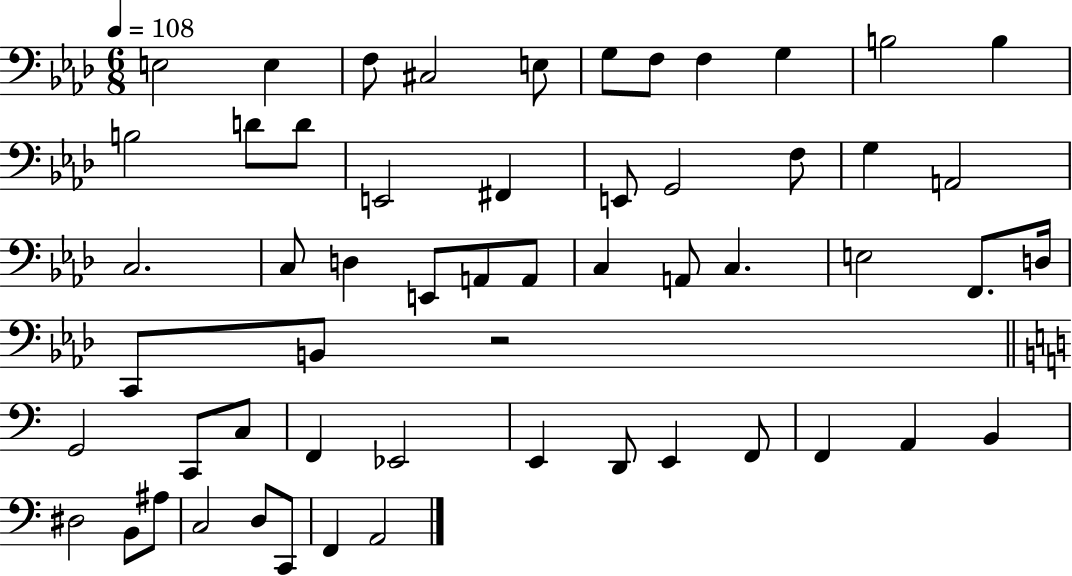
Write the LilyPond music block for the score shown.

{
  \clef bass
  \numericTimeSignature
  \time 6/8
  \key aes \major
  \tempo 4 = 108
  e2 e4 | f8 cis2 e8 | g8 f8 f4 g4 | b2 b4 | \break b2 d'8 d'8 | e,2 fis,4 | e,8 g,2 f8 | g4 a,2 | \break c2. | c8 d4 e,8 a,8 a,8 | c4 a,8 c4. | e2 f,8. d16 | \break c,8 b,8 r2 | \bar "||" \break \key a \minor g,2 c,8 c8 | f,4 ees,2 | e,4 d,8 e,4 f,8 | f,4 a,4 b,4 | \break dis2 b,8 ais8 | c2 d8 c,8 | f,4 a,2 | \bar "|."
}